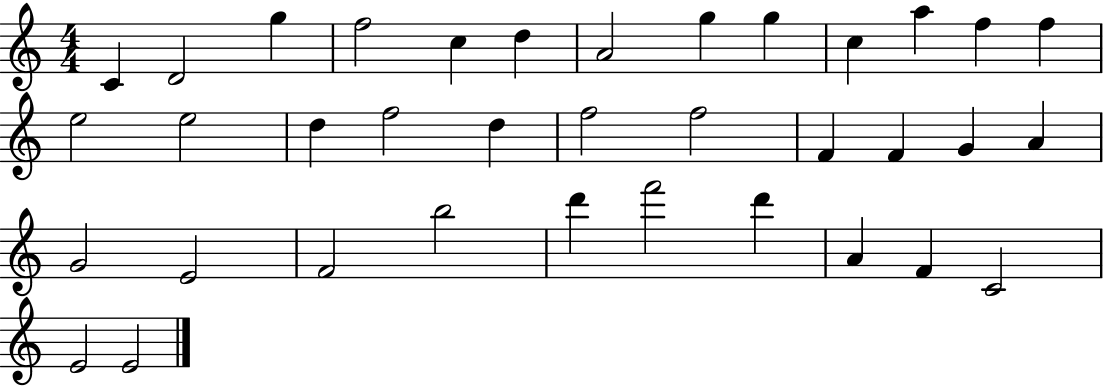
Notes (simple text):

C4/q D4/h G5/q F5/h C5/q D5/q A4/h G5/q G5/q C5/q A5/q F5/q F5/q E5/h E5/h D5/q F5/h D5/q F5/h F5/h F4/q F4/q G4/q A4/q G4/h E4/h F4/h B5/h D6/q F6/h D6/q A4/q F4/q C4/h E4/h E4/h